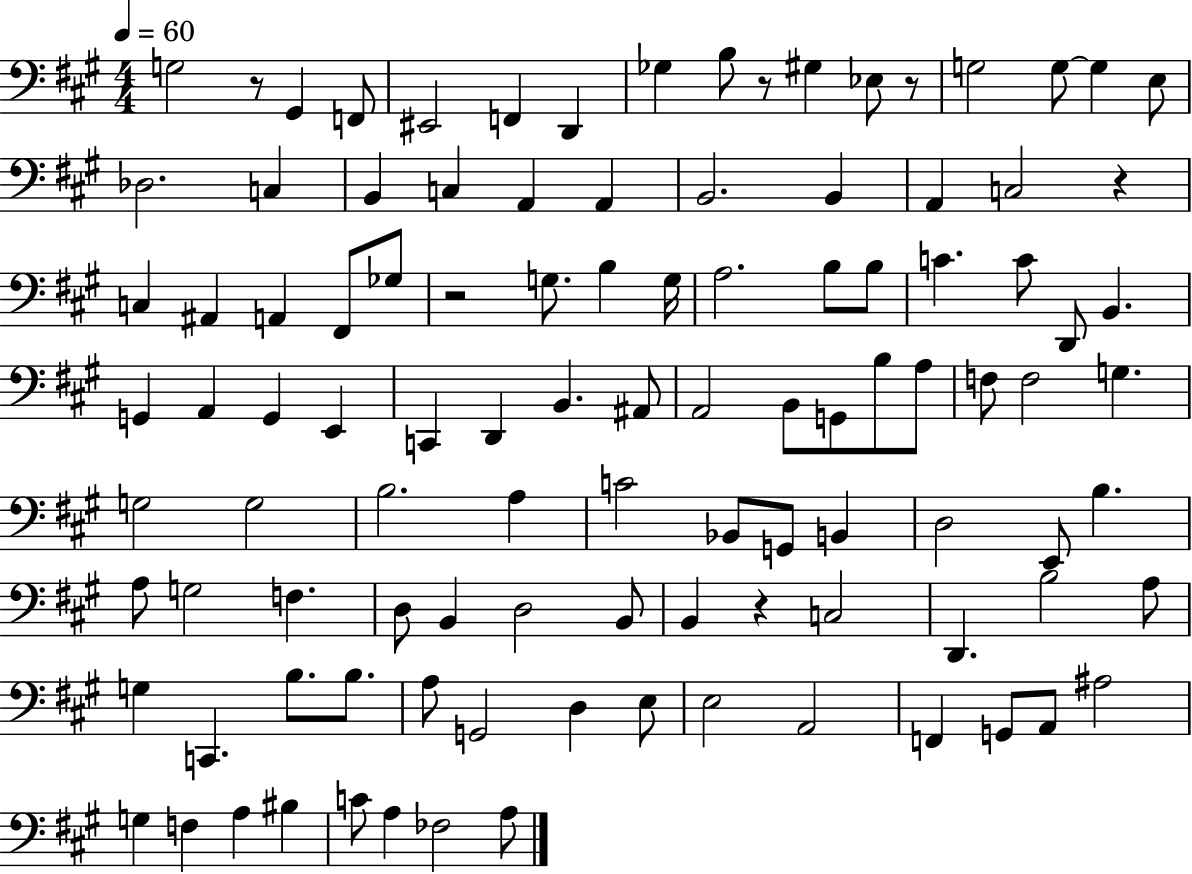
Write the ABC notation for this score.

X:1
T:
M:4/4
L:1/8
Q:1/4=60
K:A clef=bass
=G,4 z ^G,,2 =F,, | ^E,,4 =F,,2 D,,2 | _G,2 B, z ^G,2 _E, z | =G,4 =G,- =G,2 E, |
_D,6 =C,2 | B,,2 =C,2 A,,2 A,,2 | B,,6 B,,2 | A,,2 =C,4 z2 |
=C,2 ^A,,2 =A,,2 F,, _G, | z4 =G,3/2 B,2 =G,/2 | A,6 B, B, | =C3 =C D,, B,,3 |
=G,,2 A,,2 =G,,2 E,,2 | =C,,2 D,,2 B,,3 ^A,, | A,,4 B,, =G,, B, A, | =F, =F,4 =G,3 |
=G,4 =G,4 | B,6 A,2 | =C4 _B,, =G,, =B,,2 | D,4 E,, B,3 |
A, =G,4 =F,3 | D, B,,2 D,4 B,, | B,,2 z2 =C,4 | D,,3 B,4 A, |
=G,2 =C,,3 B,3/2 B,3/2 | A, =G,,4 D,2 E, | E,4 A,,4 | =F,,2 =G,, A,, ^A,4 |
=G,2 =F,2 A,2 ^B,2 | =C A,2 _F,4 A, |]